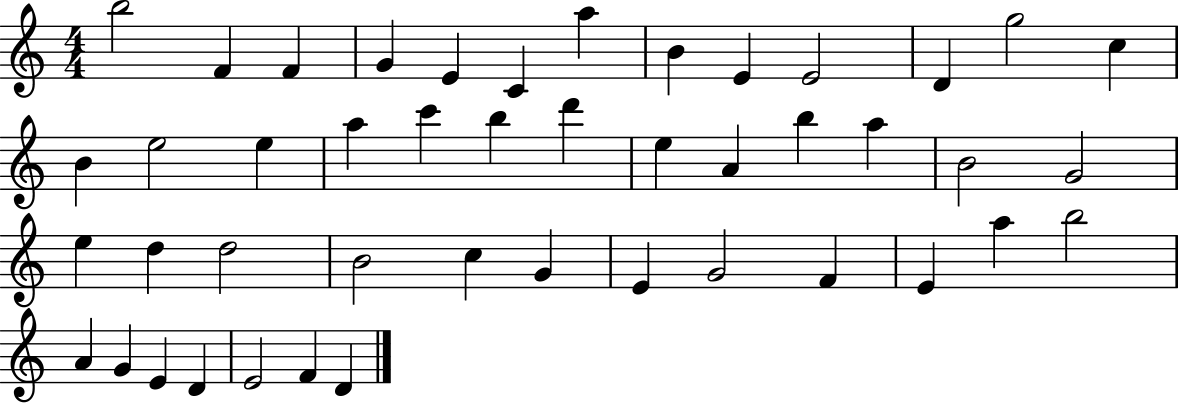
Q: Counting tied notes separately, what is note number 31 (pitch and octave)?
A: C5